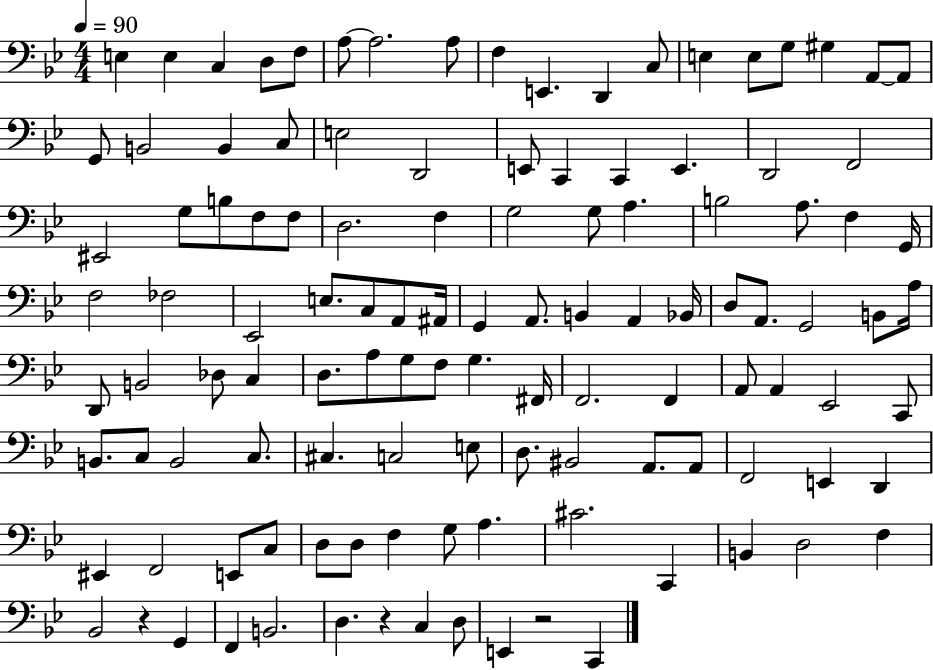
{
  \clef bass
  \numericTimeSignature
  \time 4/4
  \key bes \major
  \tempo 4 = 90
  e4 e4 c4 d8 f8 | a8~ a2. a8 | f4 e,4. d,4 c8 | e4 e8 g8 gis4 a,8~ a,8 | \break g,8 b,2 b,4 c8 | e2 d,2 | e,8 c,4 c,4 e,4. | d,2 f,2 | \break eis,2 g8 b8 f8 f8 | d2. f4 | g2 g8 a4. | b2 a8. f4 g,16 | \break f2 fes2 | ees,2 e8. c8 a,8 ais,16 | g,4 a,8. b,4 a,4 bes,16 | d8 a,8. g,2 b,8 a16 | \break d,8 b,2 des8 c4 | d8. a8 g8 f8 g4. fis,16 | f,2. f,4 | a,8 a,4 ees,2 c,8 | \break b,8. c8 b,2 c8. | cis4. c2 e8 | d8. bis,2 a,8. a,8 | f,2 e,4 d,4 | \break eis,4 f,2 e,8 c8 | d8 d8 f4 g8 a4. | cis'2. c,4 | b,4 d2 f4 | \break bes,2 r4 g,4 | f,4 b,2. | d4. r4 c4 d8 | e,4 r2 c,4 | \break \bar "|."
}